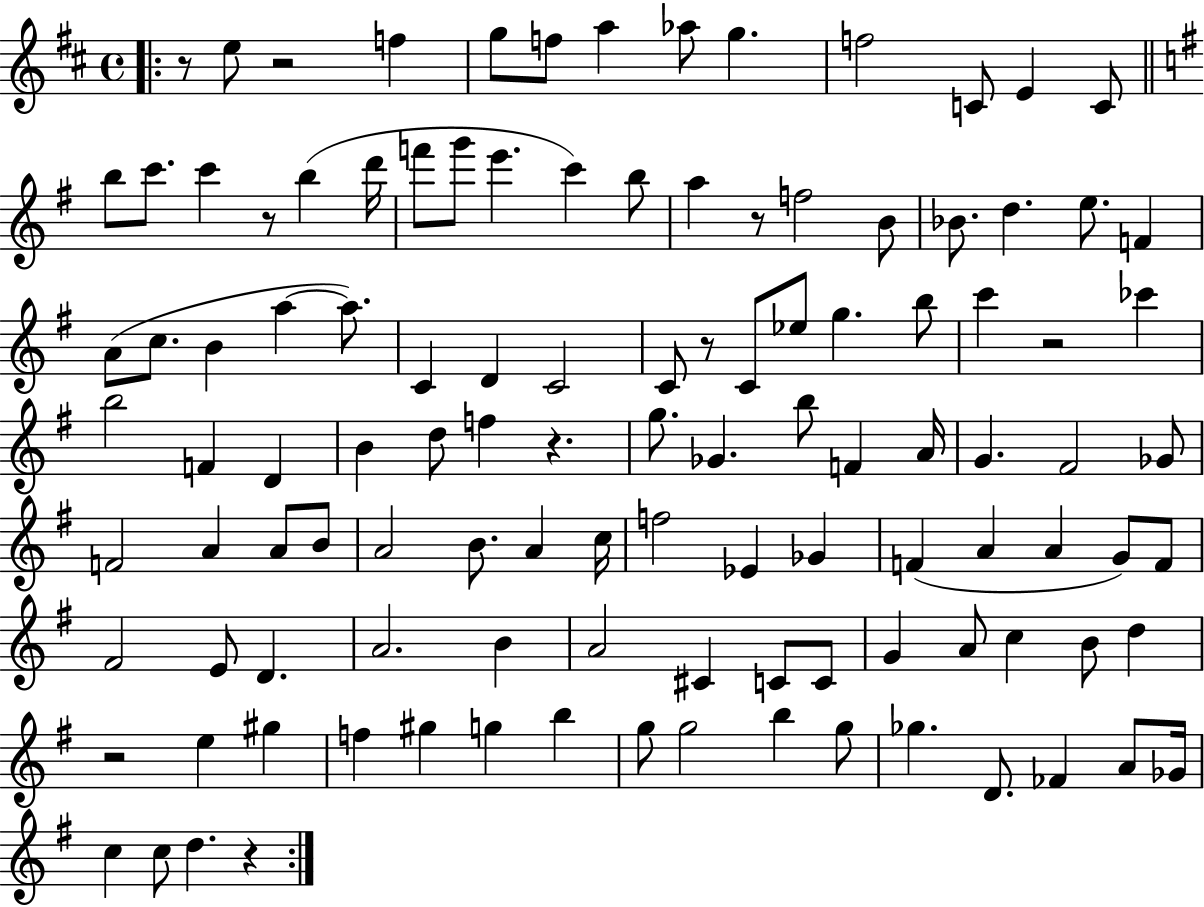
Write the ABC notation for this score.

X:1
T:
M:C
L:1/8
K:D
|: z e z4 =f2 | g =f a2 _a g3 | =f4 =C E2 =C ||
K:G
b c'3/2 c'2 z (b2 d'/2 | =f' g' e'3 c'2) b | a2 z =f4 B | _B3/2 d3 e3/2 =F2 |
(A c3/2 B2 a2- a3/2) | C2 D2 C4 | C z C _e g3 b | c'2 z4 _c'2 |
b4 =F2 D2 | B2 d =f2 z3 | g3/2 _G3 b =F2 A/2 | G3 F4 _G |
=F4 A2 A B | A4 B3/2 A2 c/2 | =f4 _E2 _G2 | (=F2 A2 A2 G) =F |
F4 E D3 | A6 B2 | A4 ^C2 =C =C | G2 A c2 B d2 |
z4 e2 ^g2 | =f2 ^g2 =g2 b2 | g g4 b2 g | _g3 D3/2 _F2 A _G/2 |
c2 c d3 z2 :|